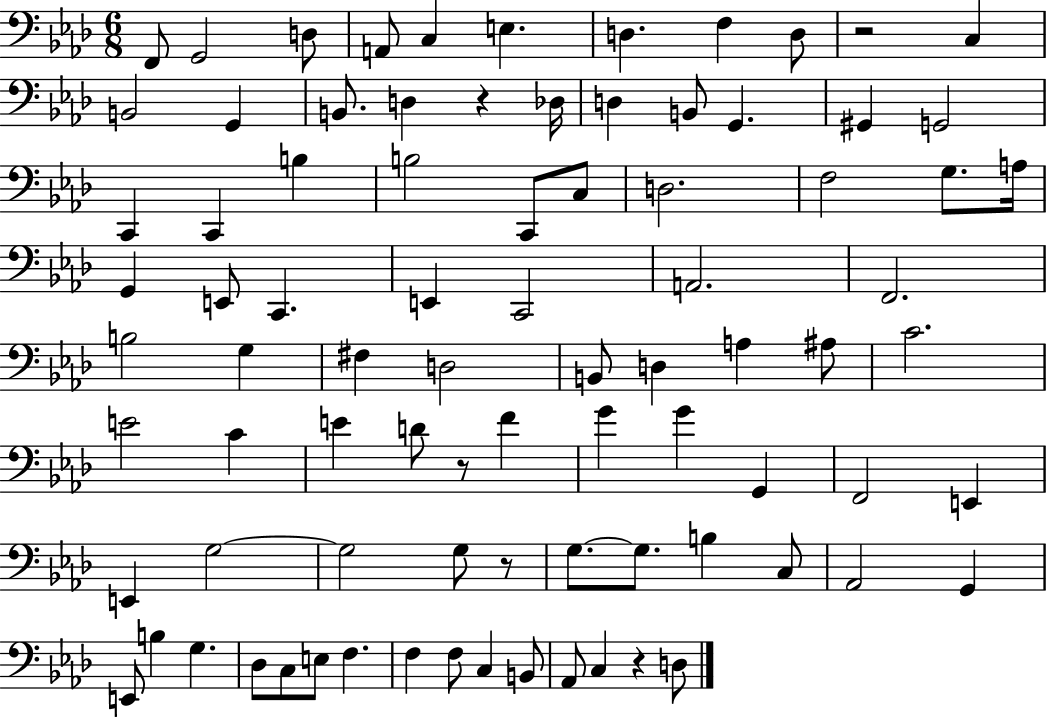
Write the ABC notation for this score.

X:1
T:
M:6/8
L:1/8
K:Ab clef=bass
F,, G,,4 =D, | =A,, C,2 =E,3 | =D,3 F,2 =D, | z4 C,2 |
=B,,4 G,,2 | =B,,3/2 =D,2 z2 _D,/2 | =D,2 =B,, G,,3 | ^G,,2 =G,,4 |
C,,2 C,,2 =B,2 | =B,4 C,, C, | =D,6 | F,4 G,3/2 =A,/2 |
G,,2 =E,, C,,3 | =E,,2 C,,4 | =A,,6 | F,,6 |
=B,4 G,2 | ^F,2 =D,4 | =B,, =D,2 =A,2 ^A, | C6 |
=E4 C2 | =E2 =D z F2 | G2 G2 G,,2 | F,,4 =E,,2 |
=E,,2 G,4- | G,4 G, z | G,3/2- G,3/2 =B,2 C, | A,,4 G,,2 |
=E,, =B,2 G,3 | D, C, =E, F,3 | F,2 F, C,2 =B,, | A,, C,2 z2 =D, |]